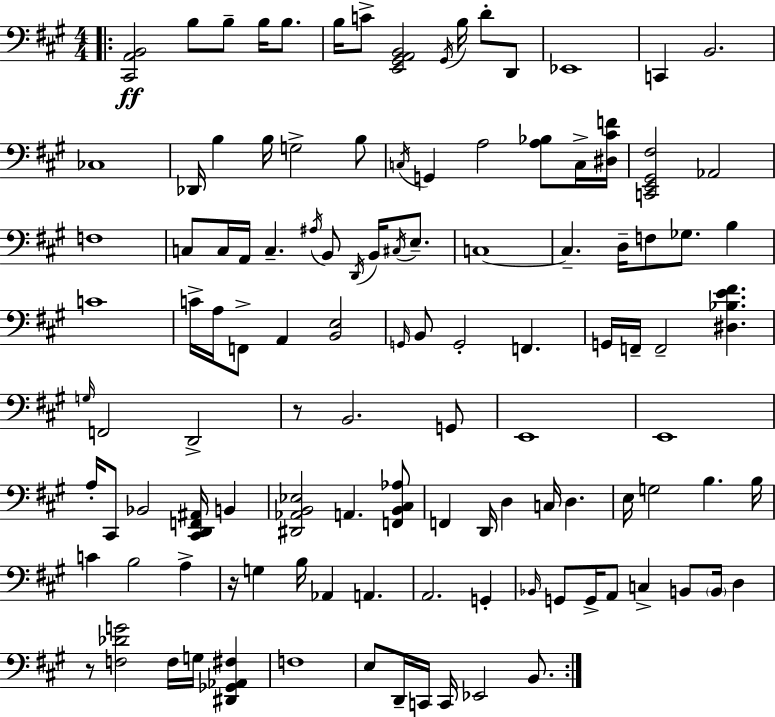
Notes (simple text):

[C#2,A2,B2]/h B3/e B3/e B3/s B3/e. B3/s C4/e [E2,G#2,A2,B2]/h {G#2/s} B3/s D4/e D2/e Eb2/w C2/q B2/h. Cb3/w Db2/s B3/q B3/s G3/h B3/e {C3/s} G2/q A3/h [A3,Bb3]/e C3/s [D#3,C#4,F4]/s [C2,E2,G#2,F#3]/h Ab2/h F3/w C3/e C3/s A2/s C3/q. {A#3/s} B2/e {D2/s} B2/s {C#3/s} E3/e. C3/w C3/q. D3/s F3/e Gb3/e. B3/q C4/w C4/s A3/s F2/e A2/q [B2,E3]/h {G2/s} B2/e G2/h F2/q. G2/s F2/s F2/h [D#3,Bb3,E4,F#4]/q. {G3/s} F2/h D2/h R/e B2/h. G2/e E2/w E2/w A3/s C#2/e Bb2/h [C#2,D2,F2,A#2]/s B2/q [D#2,Ab2,B2,Eb3]/h A2/q. [F2,B2,C#3,Ab3]/e F2/q D2/s D3/q C3/s D3/q. E3/s G3/h B3/q. B3/s C4/q B3/h A3/q R/s G3/q B3/s Ab2/q A2/q. A2/h. G2/q {Bb2/s} G2/e G2/s A2/e C3/q B2/e B2/s D3/q R/e [F3,Db4,G4]/h F3/s G3/s [D#2,Gb2,Ab2,F#3]/q F3/w E3/e D2/s C2/s C2/s Eb2/h B2/e.